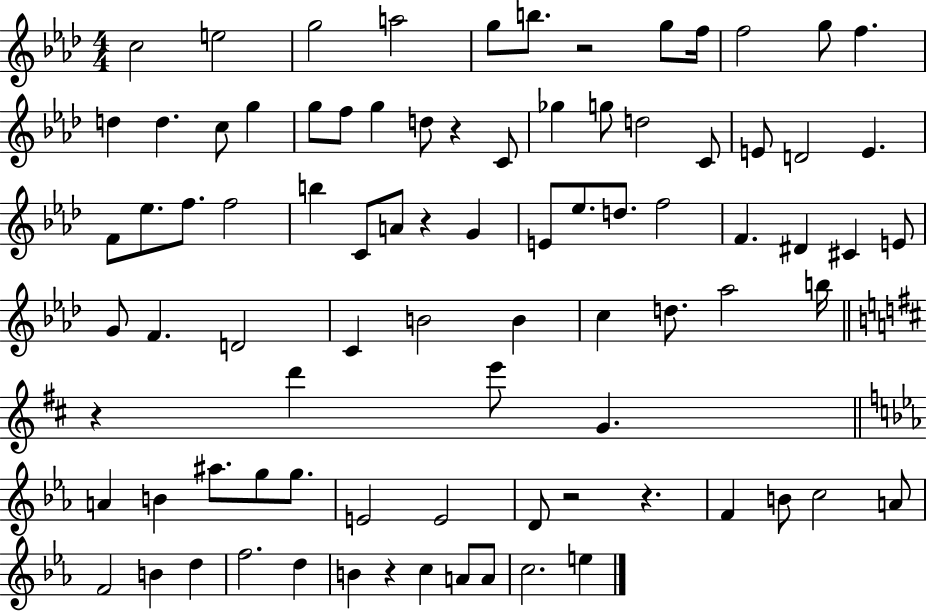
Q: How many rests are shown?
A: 7